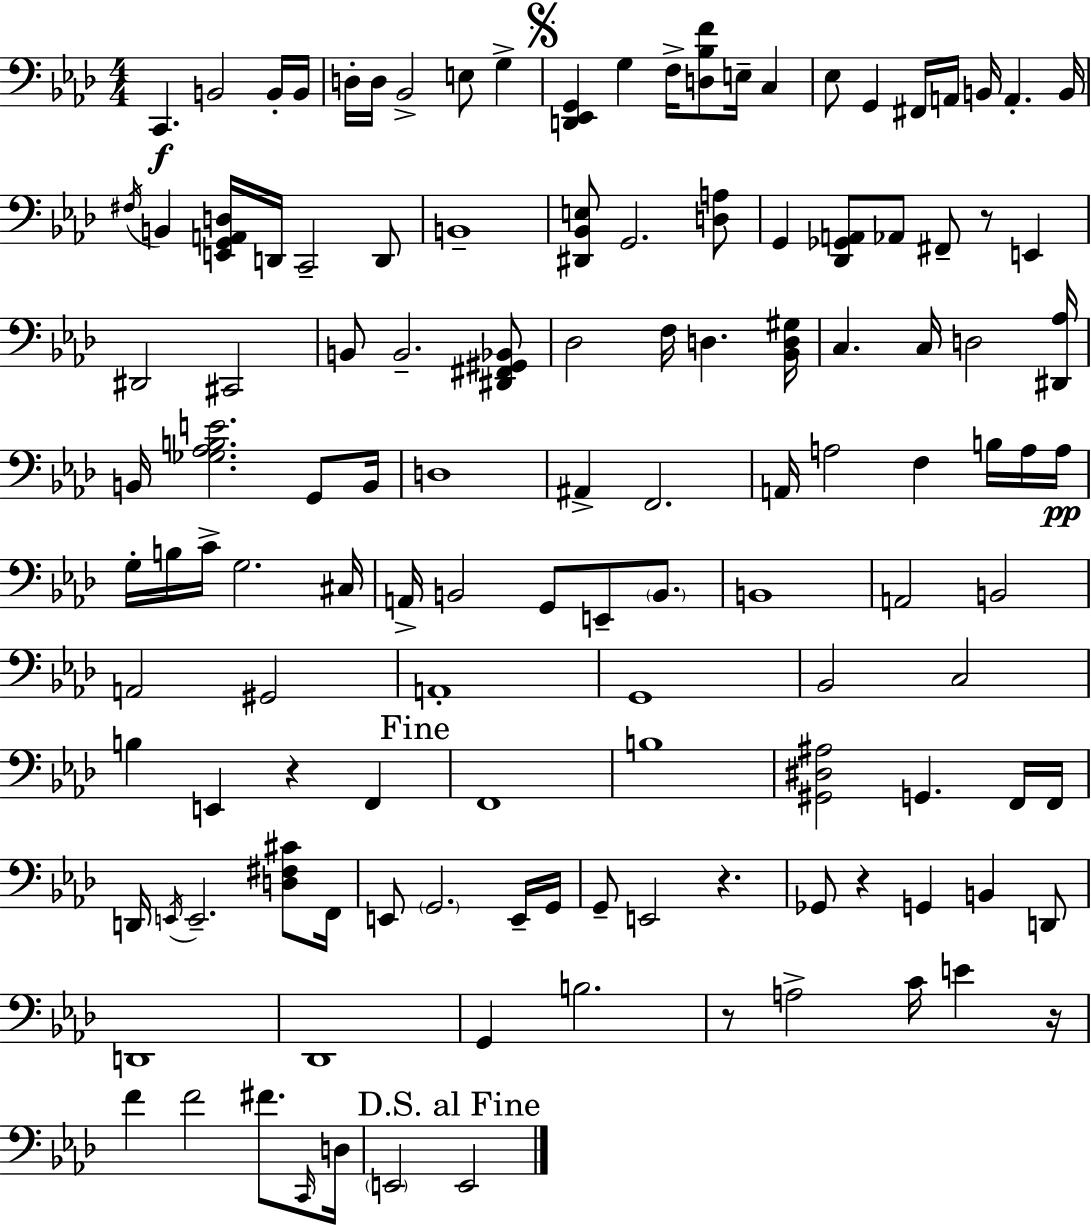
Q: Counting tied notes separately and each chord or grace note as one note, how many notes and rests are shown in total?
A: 126